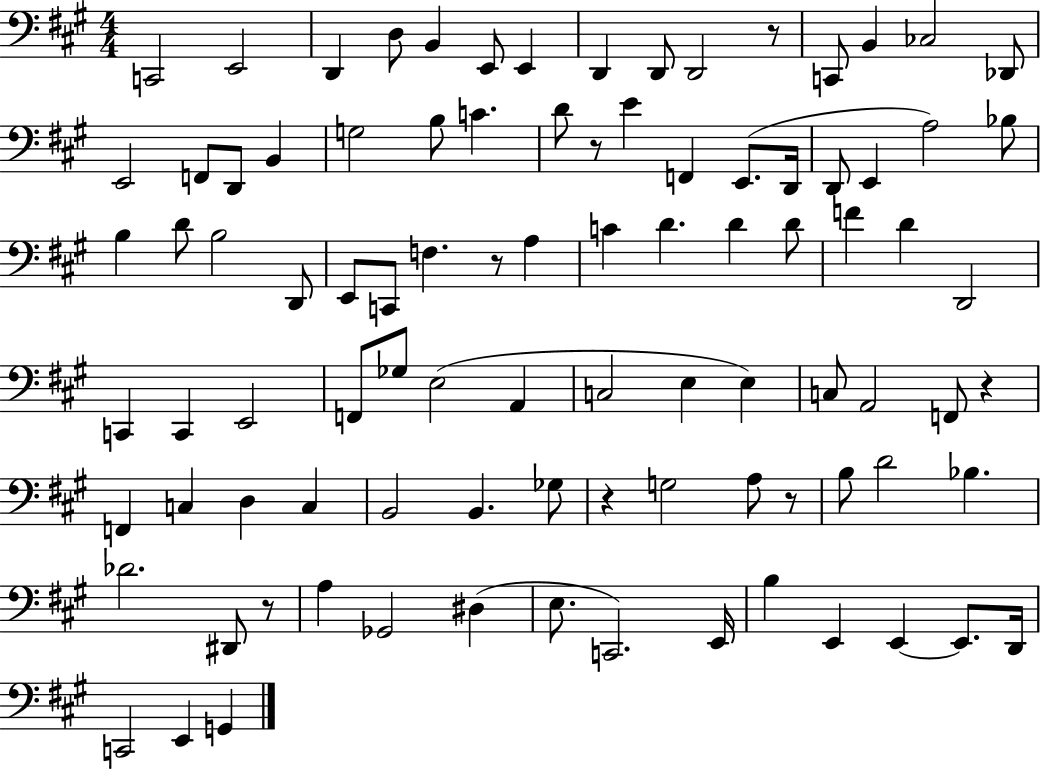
{
  \clef bass
  \numericTimeSignature
  \time 4/4
  \key a \major
  c,2 e,2 | d,4 d8 b,4 e,8 e,4 | d,4 d,8 d,2 r8 | c,8 b,4 ces2 des,8 | \break e,2 f,8 d,8 b,4 | g2 b8 c'4. | d'8 r8 e'4 f,4 e,8.( d,16 | d,8 e,4 a2) bes8 | \break b4 d'8 b2 d,8 | e,8 c,8 f4. r8 a4 | c'4 d'4. d'4 d'8 | f'4 d'4 d,2 | \break c,4 c,4 e,2 | f,8 ges8 e2( a,4 | c2 e4 e4) | c8 a,2 f,8 r4 | \break f,4 c4 d4 c4 | b,2 b,4. ges8 | r4 g2 a8 r8 | b8 d'2 bes4. | \break des'2. dis,8 r8 | a4 ges,2 dis4( | e8. c,2.) e,16 | b4 e,4 e,4~ e,8. d,16 | \break c,2 e,4 g,4 | \bar "|."
}